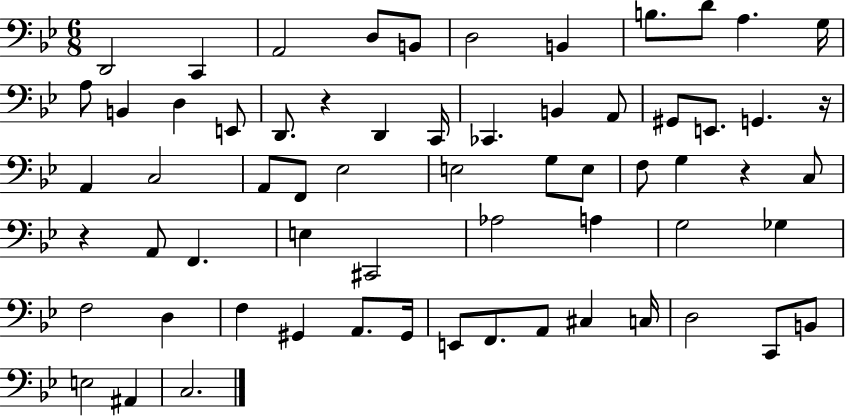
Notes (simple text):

D2/h C2/q A2/h D3/e B2/e D3/h B2/q B3/e. D4/e A3/q. G3/s A3/e B2/q D3/q E2/e D2/e. R/q D2/q C2/s Cb2/q. B2/q A2/e G#2/e E2/e. G2/q. R/s A2/q C3/h A2/e F2/e Eb3/h E3/h G3/e E3/e F3/e G3/q R/q C3/e R/q A2/e F2/q. E3/q C#2/h Ab3/h A3/q G3/h Gb3/q F3/h D3/q F3/q G#2/q A2/e. G#2/s E2/e F2/e. A2/e C#3/q C3/s D3/h C2/e B2/e E3/h A#2/q C3/h.